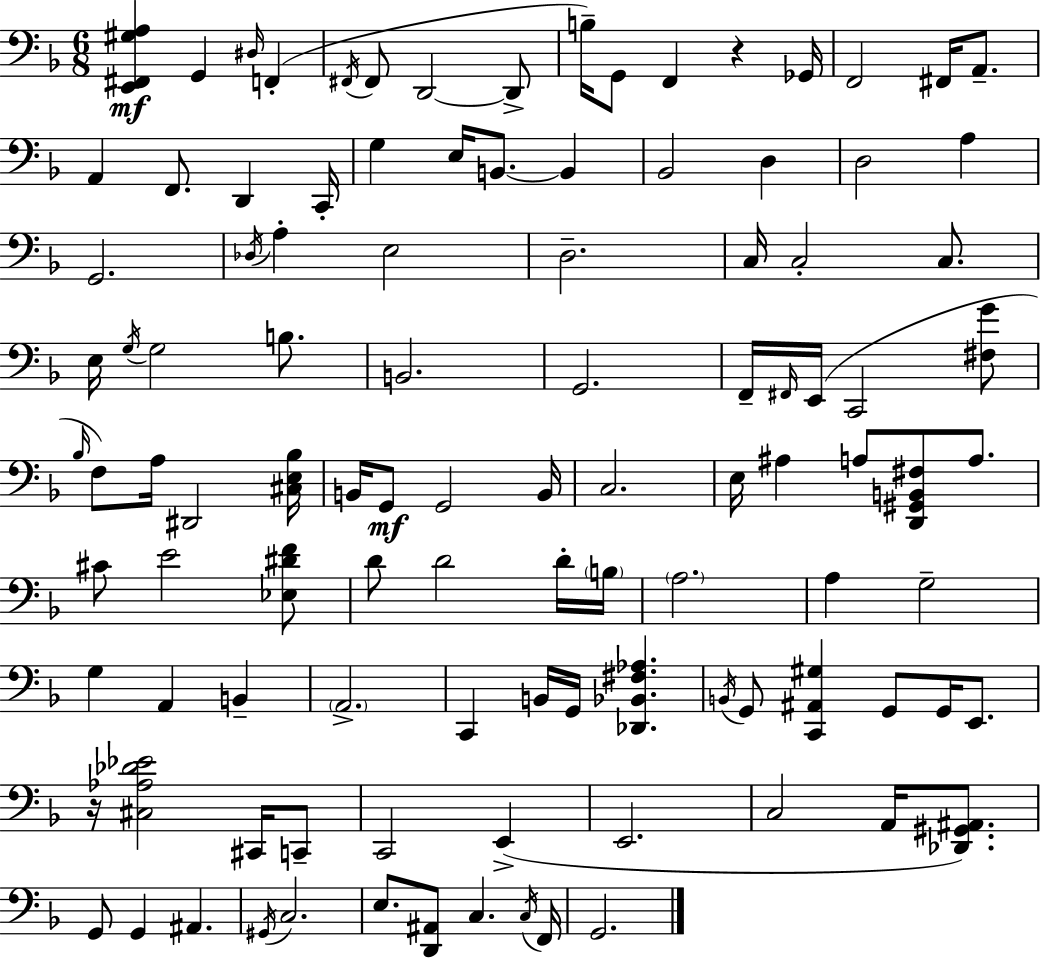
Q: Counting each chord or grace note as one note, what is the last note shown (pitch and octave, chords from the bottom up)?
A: G2